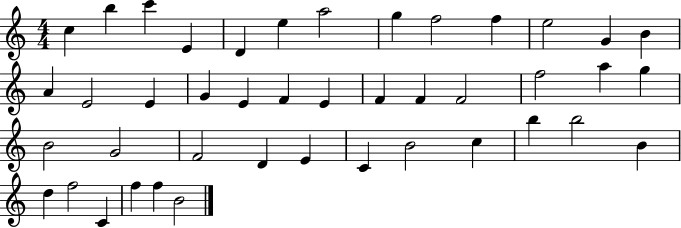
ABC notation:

X:1
T:
M:4/4
L:1/8
K:C
c2 b2 c'2 E2 | D2 e2 a4 | g2 f4 f2 | e4 G2 B2 |
A2 E4 E2 | G2 E2 F2 E2 | F2 F2 F4 | f4 a2 g2 |
B4 G4 | F4 D2 E2 | C2 B4 c2 | b2 b4 B2 |
d2 f4 C2 | f2 f2 B4 |]